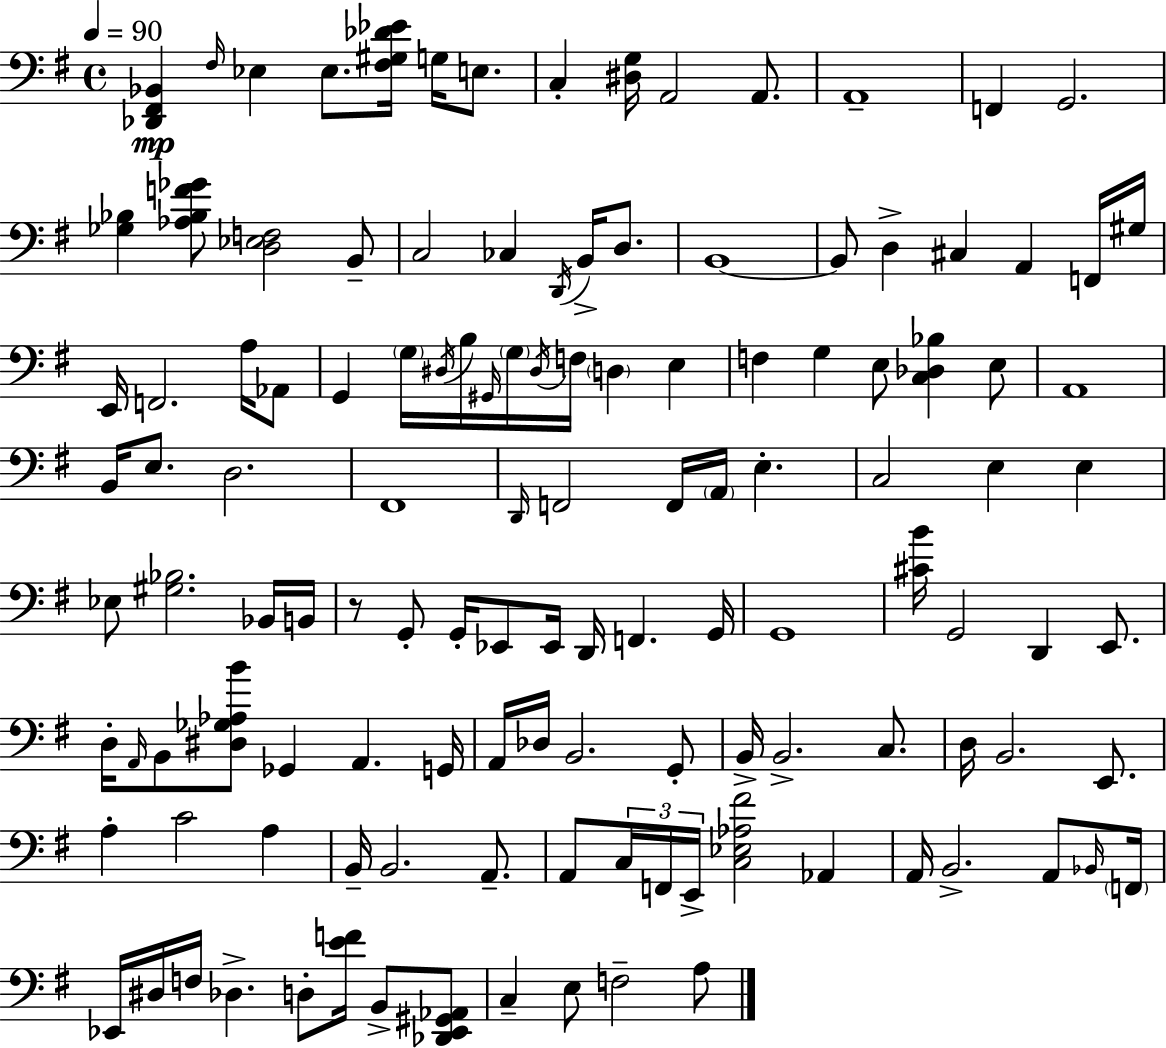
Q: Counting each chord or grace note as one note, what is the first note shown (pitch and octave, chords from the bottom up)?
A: [Db2,F#2,Bb2]